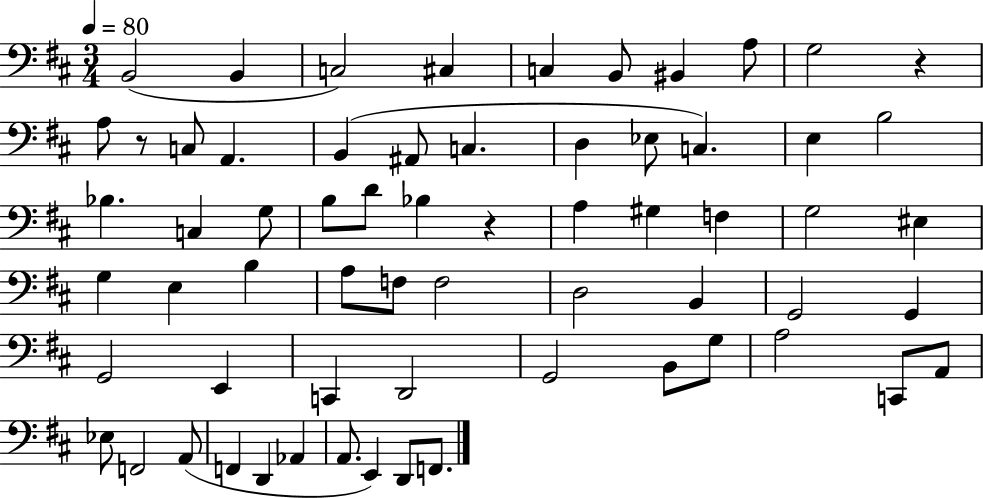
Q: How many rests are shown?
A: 3